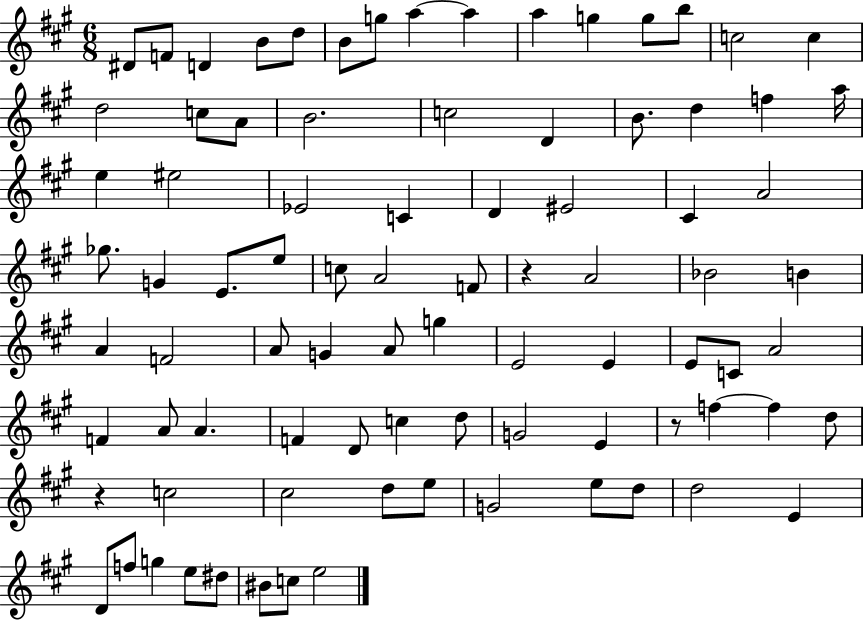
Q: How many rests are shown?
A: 3